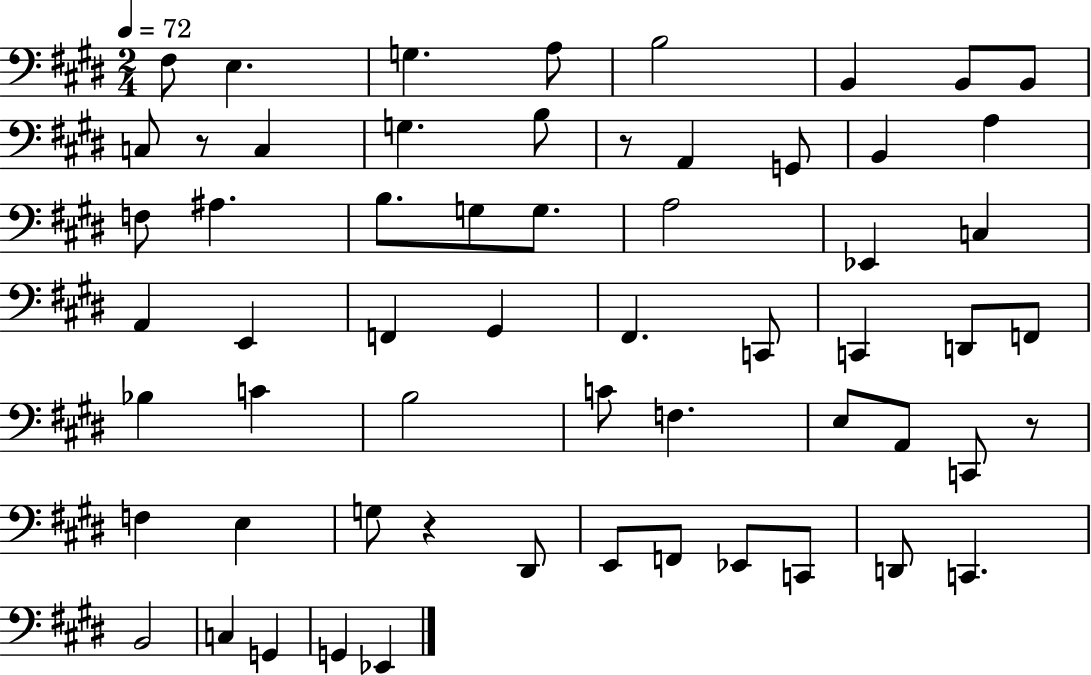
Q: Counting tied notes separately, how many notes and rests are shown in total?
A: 60